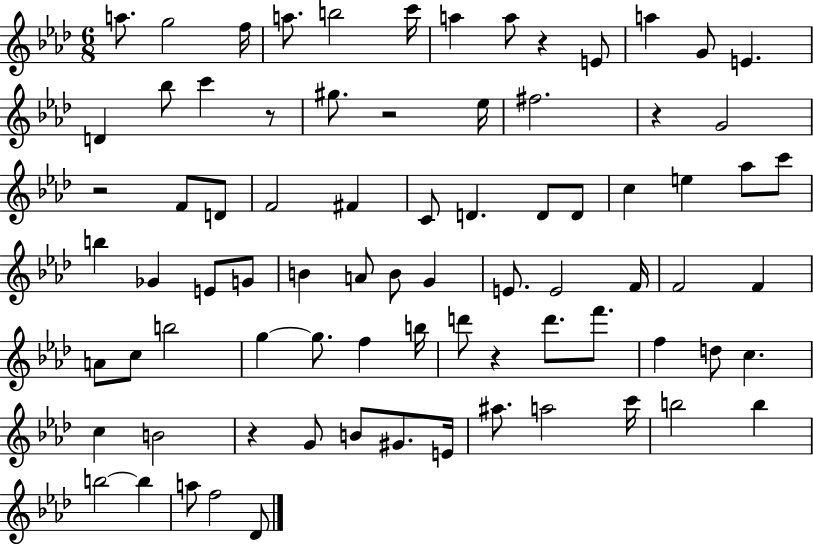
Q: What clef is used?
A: treble